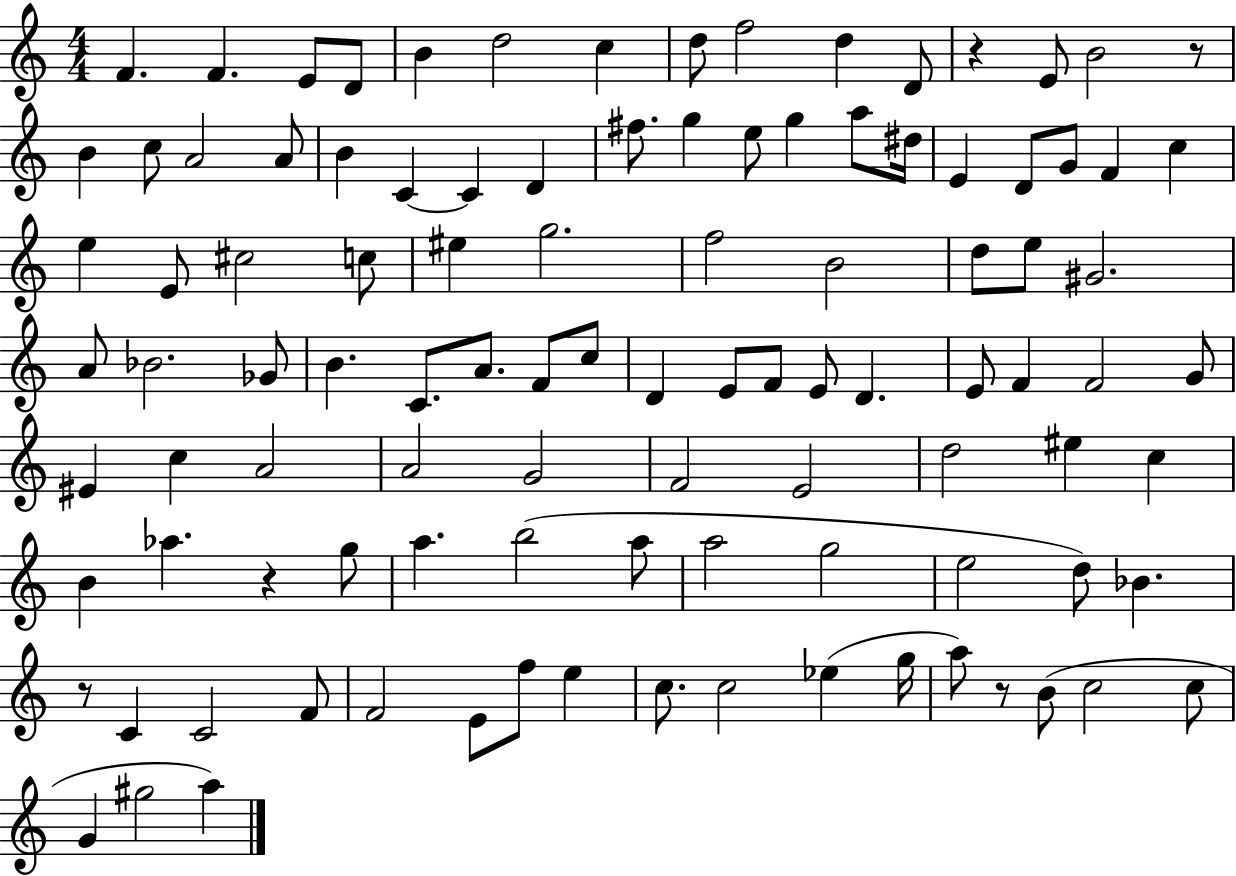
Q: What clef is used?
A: treble